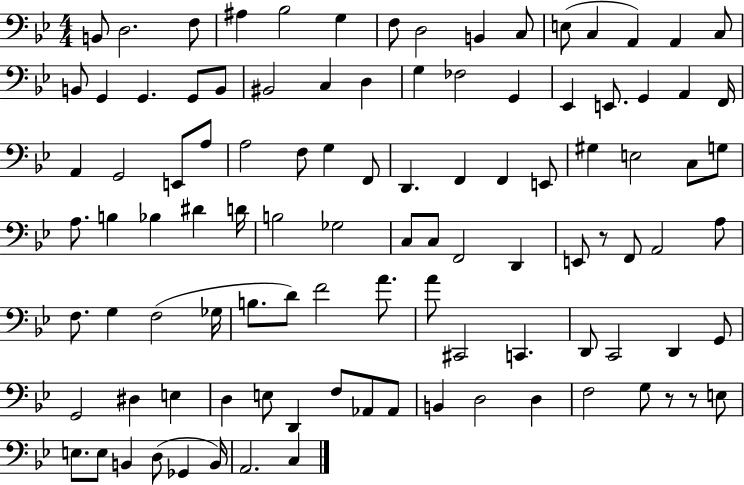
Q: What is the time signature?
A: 4/4